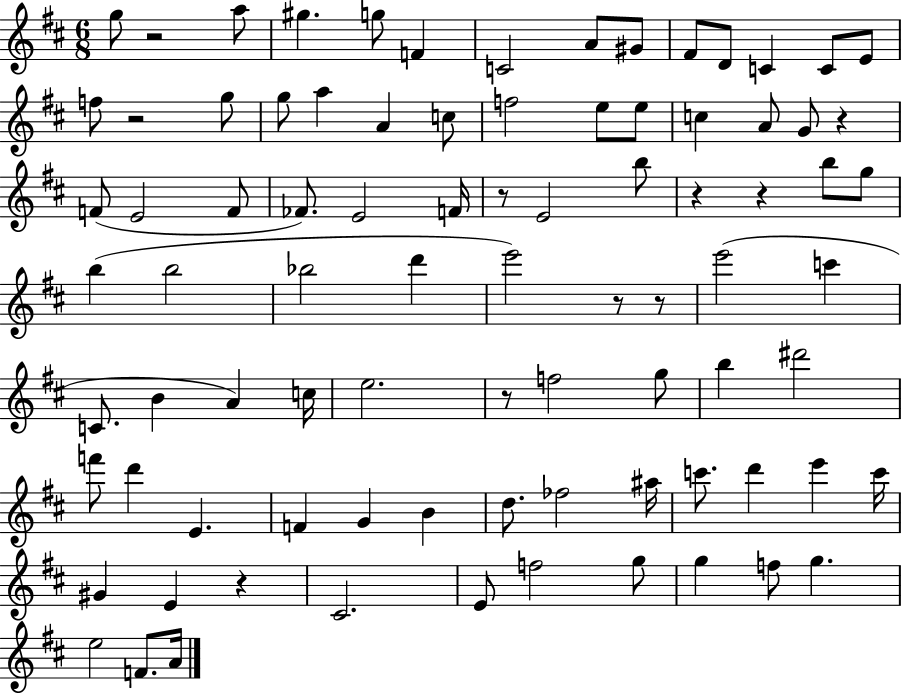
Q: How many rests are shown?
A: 10